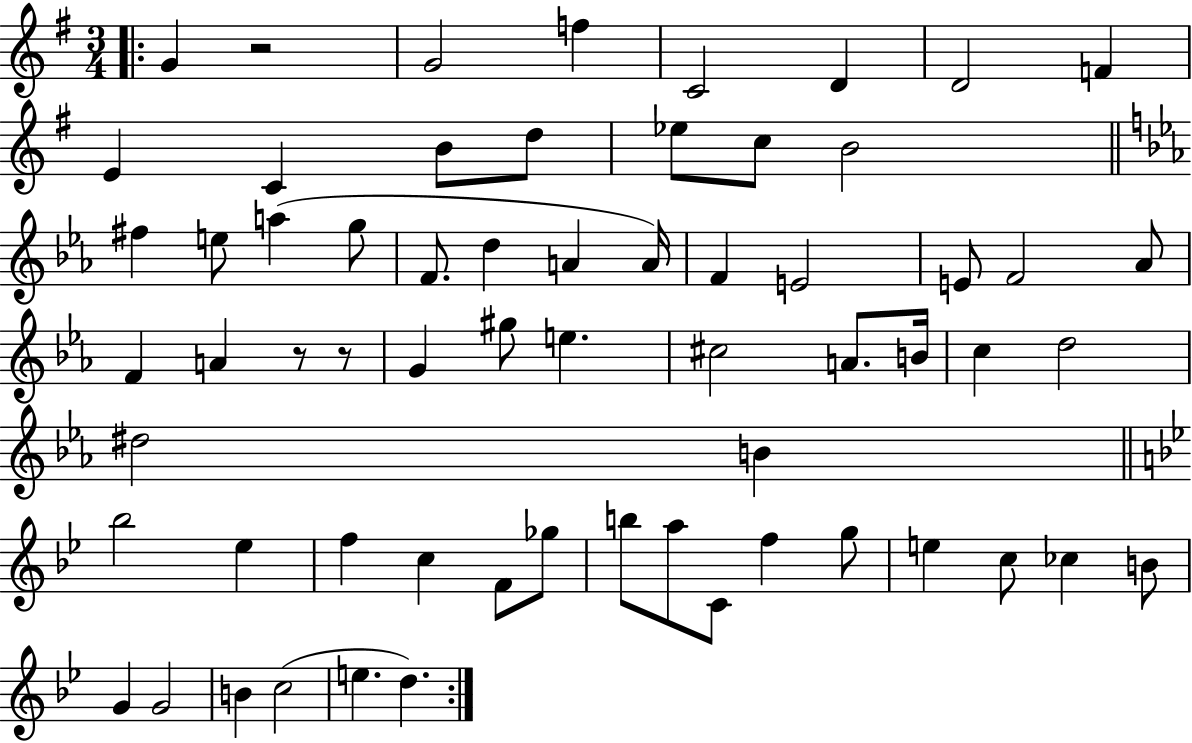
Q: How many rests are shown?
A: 3